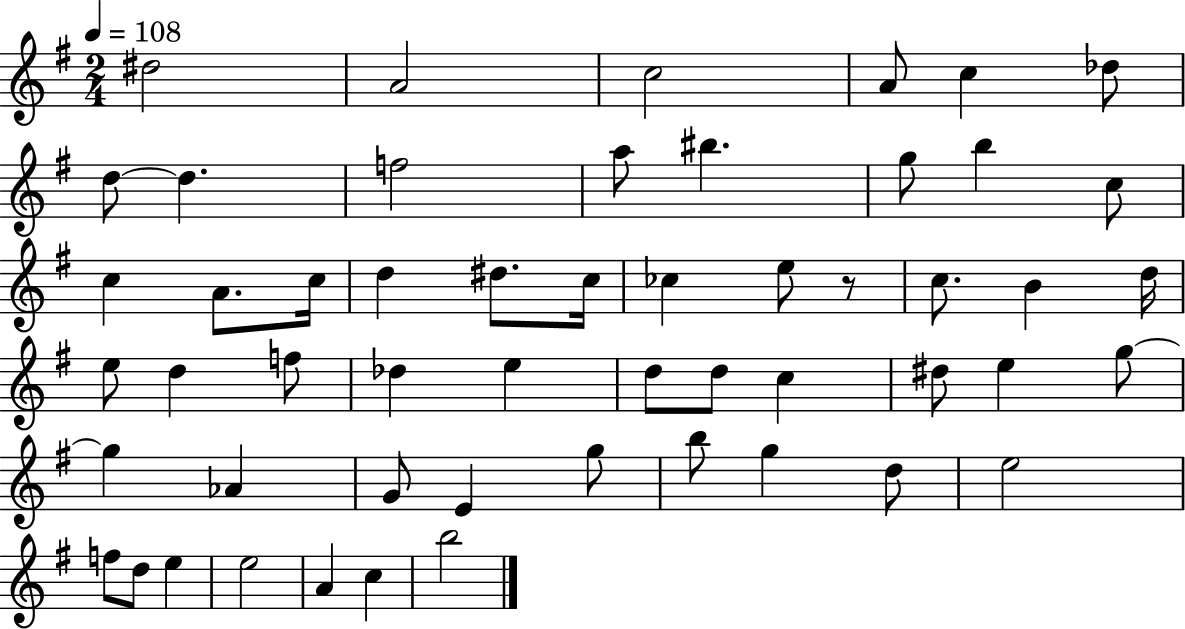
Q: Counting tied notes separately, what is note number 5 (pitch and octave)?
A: C5